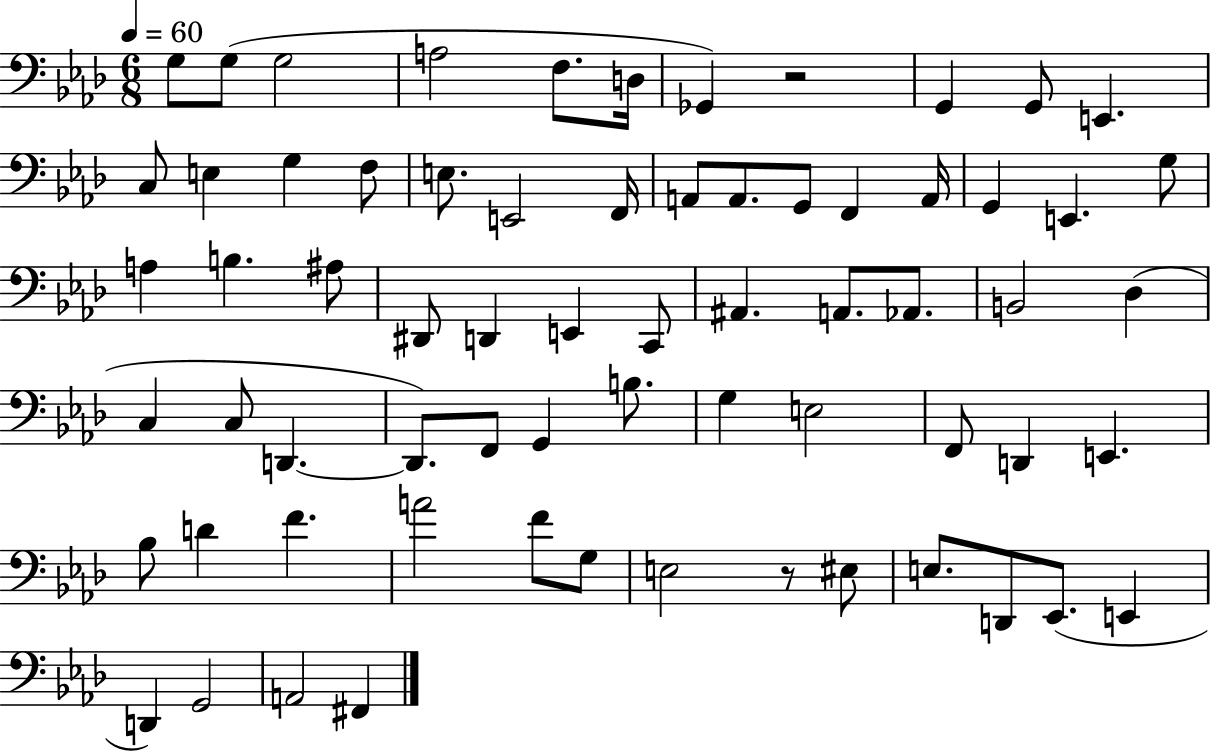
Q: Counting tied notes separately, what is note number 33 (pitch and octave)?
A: A#2